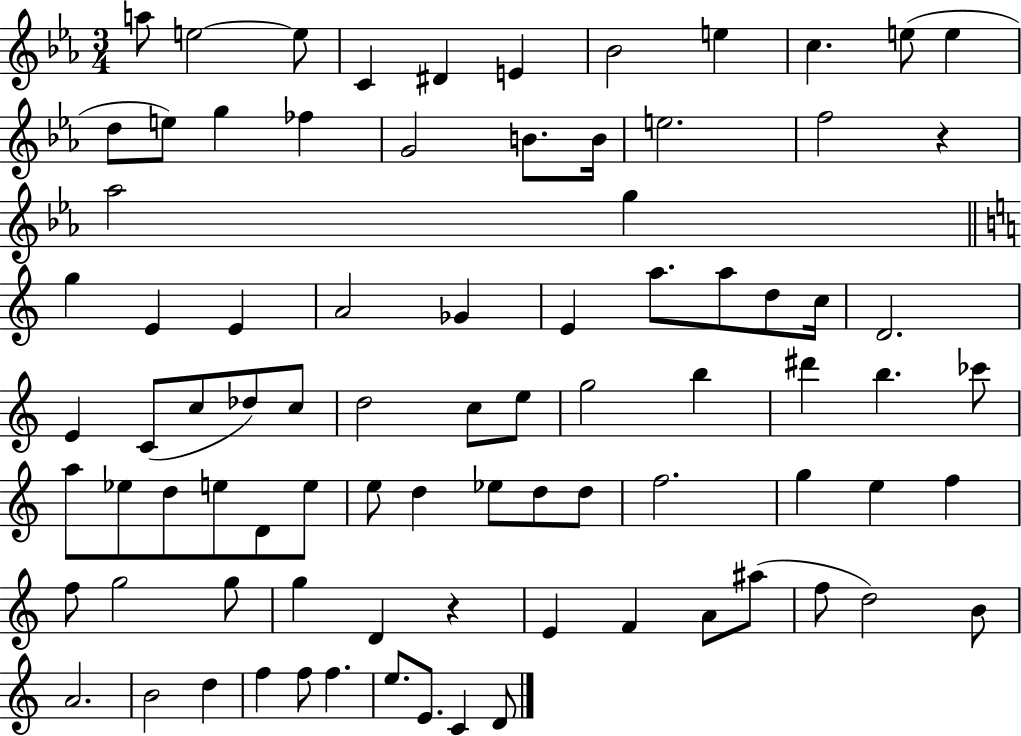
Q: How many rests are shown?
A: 2